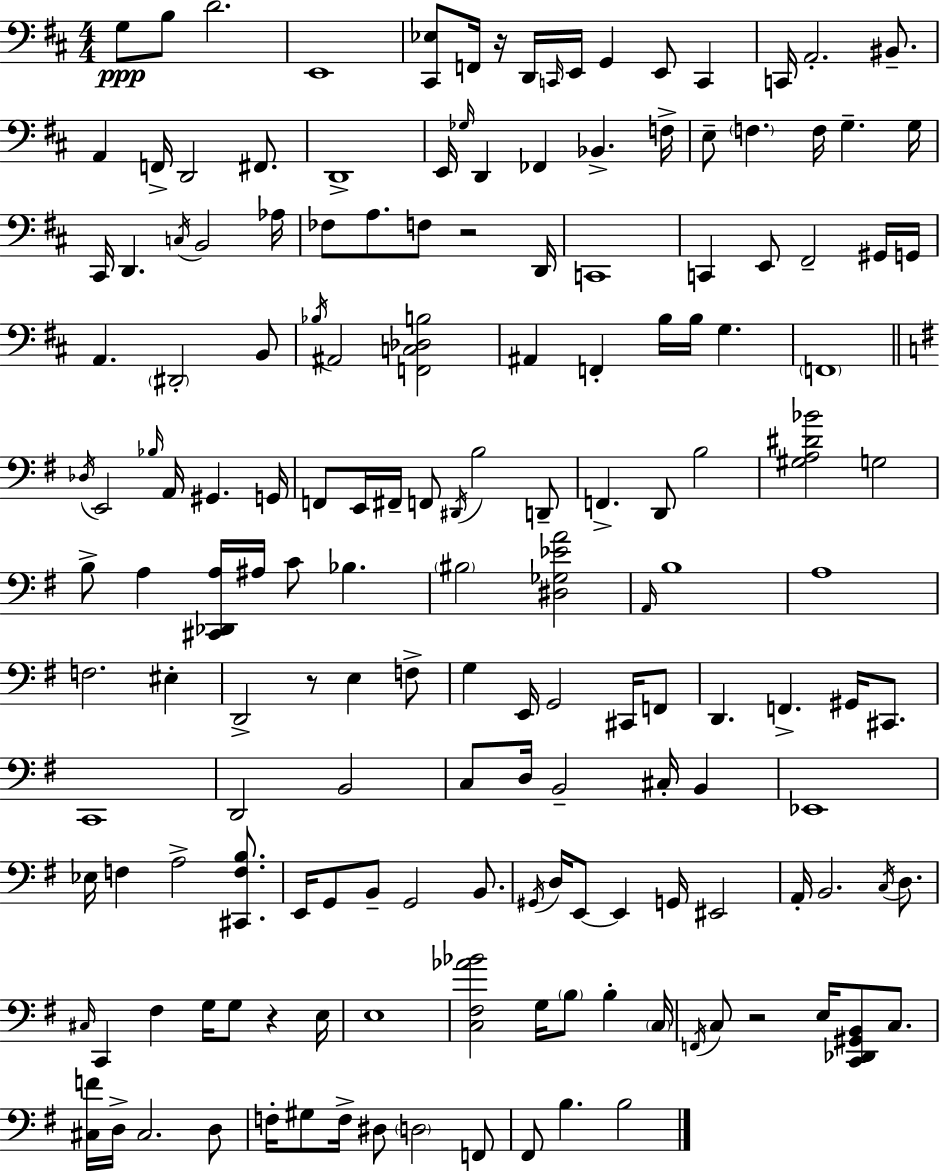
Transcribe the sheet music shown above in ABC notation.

X:1
T:
M:4/4
L:1/8
K:D clef=bass
!ppp!G, B, D6 | E,,8 | [C,,_E,] =F,,/2 z/2 D,,/2 {=C,,/2} =E,,/2 G,,2 =E,, =C,,2 | =C,,/2 .A,,6 !tenuto!^B,,3/2 |
A,,2 !accent!=F,,/2 D,,4 ^F,,3/2 | !accent!D,,8 | E,,/2 {_G,/2} D,,2 _F,,2 !accent!_B,,3 !accent!=F,/2 | !tenuto!E, =F,3 =F,/2 !tenuto!G,3 G,/2 |
C,,/2 D,,3 {/=C,/2} B,,4 _A,/2 | _F, A,3/2 =F, z4 D,,/2 | =C,,8 | =C,,2 E,, !tenuto!F,,4 ^G,,/2 =G,,/2 |
A,,3 .^D,,4 B,, | {/_B,/2} ^A,,4 [=F,,=C,_D,=B,]4 | ^A,,2 .=F,,2 B,/2 B,/2 G,3 | =F,,8 ||
K:G clef=bass
{/_D,/2} E,,4 {_B,/2} A,,/2 ^G,,3 =G,,/2 | =F,, E,,/2 !tenuto!^F,,/2 =F,, {/^D,,/2} B,4 !tenuto!=D,, | !accent!=F,,3 D,, B,4 | [^G,A,^D_B]4 =G,4 |
!accent!B, A,2 [^C,,_D,,A,]/2 ^A,/2 =C _B,3 | ^B,4 [^D,_G,_EA]4 | {A,,/2} B,8 | A,8 |
=F,6 .^E,2 | !accent!D,,4 z E,2 !accent!=F, | G,2 E,,/2 G,,4 ^C,,/2 =F,, | D,,3 !accent!=F,,3 ^G,,/2 ^C,,3/2 |
C,,8 | D,,4 B,,4 | C, D,/2 !tenuto!B,,4 .^C,/2 B,,2 | _E,,8 |
_E,/2 =F,2 !accent!A,4 [^C,,=F,B,]3/2 | E,,/2 G,, !tenuto!B,, G,,4 B,,3/2 | {/^G,,/2} D,/2 E,,- E,,2 =G,,/2 ^E,,4 | .A,,/2 B,,6 {/C,/2} D,3/2 |
{^C,/2} =C,,2 F,2 G,/2 G, z2 E,/2 | E,8 | [C,F,_A_B]4 G,/2 =B, .=B,2 C,/2 | {/=F,,/2} C, z4 E,/2 [C,,_D,,^G,,B,,] C,3/2 |
[^C,=F]/2 !accent!D,/2 ^C,6 D, | .=F,/2 ^G, !accent!=F,/2 ^D, =D,4 =F,, | F,, B,3 B,4 |]